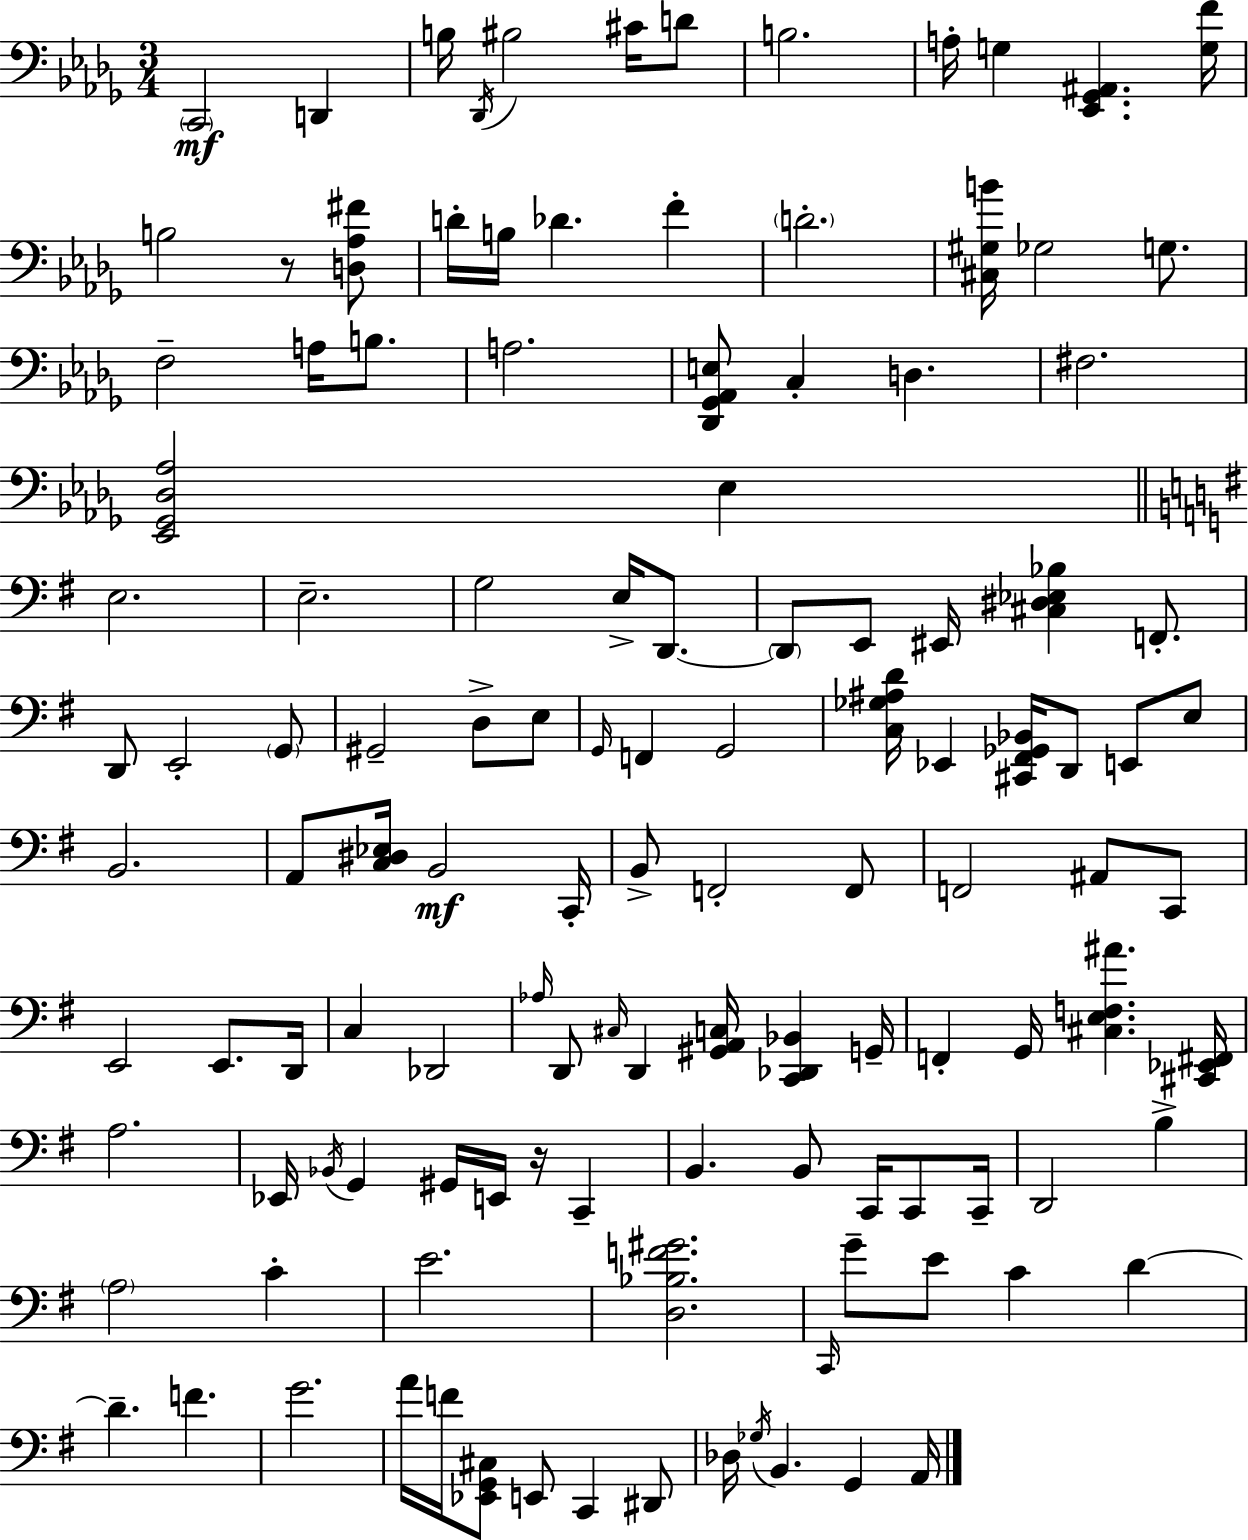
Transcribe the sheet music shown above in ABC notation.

X:1
T:
M:3/4
L:1/8
K:Bbm clef=bass
!mf!C,,4 =D,,2 | =B,/2 {/D,,/2} ^B,4 ^C/2 =D | =B,6 | .=A,/2 =G,2 [E,,_G,,^A,,]3 [=G,F]/2 |
=B,4 z [=D,A,^F] | .=D/2 =B,/2 _D3 .F2 | .=D6 | [^C,^G,=B]/2 _G,4 =G,3/2 |
!tenuto!F,4 =A,/2 =B,3/2 | =A,6 | [D,,G,,A,,=E,] .C,2 =D,3 | ^F,6 |
[E,,G,,D,A,]4 E,2 ||
K:Em clef=bass
E,6 | !tenuto!E,6 | G,4 !accent!E,/2 D,,3/2- | D,, E,, ^E,,/2 [^C,^D,_E,_B,]2 .=F,,3/2 |
D,, .E,,4 G,, | !tenuto!^G,,4 !accent!D, E, | {G,,/2} =F,,2 G,,4 | [C,_G,^A,D]/2 _E,,2 [^C,,F,,_G,,_B,,]/2 D,, =E,, =E, |
B,,6 | A,, [C,^D,_E,]/2 !mf!B,,4 .C,,/2 | !accent!B,, .=F,,4 =F,, | =F,,4 ^A,, C,, |
E,,4 E,,3/2 D,,/2 | C,2 _D,,4 | {_A,/2} D,, {^C,/2} D,,2 [^G,,=A,,=C,]/2 [=C,,_D,,_B,,]2 !tenuto!=G,,/2 | .=F,,2 G,,/2 [^C,E,=F,^A]3 [^C,,_E,,^F,,]/2 |
A,6 | _E,,/2 {/_B,,/2} G,,2 ^G,,/2 =E,,/2 z/2 !tenuto!C,,2 | B,,3 B,, C,,/2 C,, !tenuto!C,,/2 | D,,4 !accent!B,2 |
A,4 .C2 | E6 | [D,_B,=F^G]6 | {C,,/2} !tenuto!G E C2 D2- |
!tenuto!D3 =F3 | G6 | A/2 =F/2 [_E,,G,,^C,] =E,, =C,,2 ^D,, | _D,/2 {/_G,/2} B,,3 =G,,2 A,,/2 |]